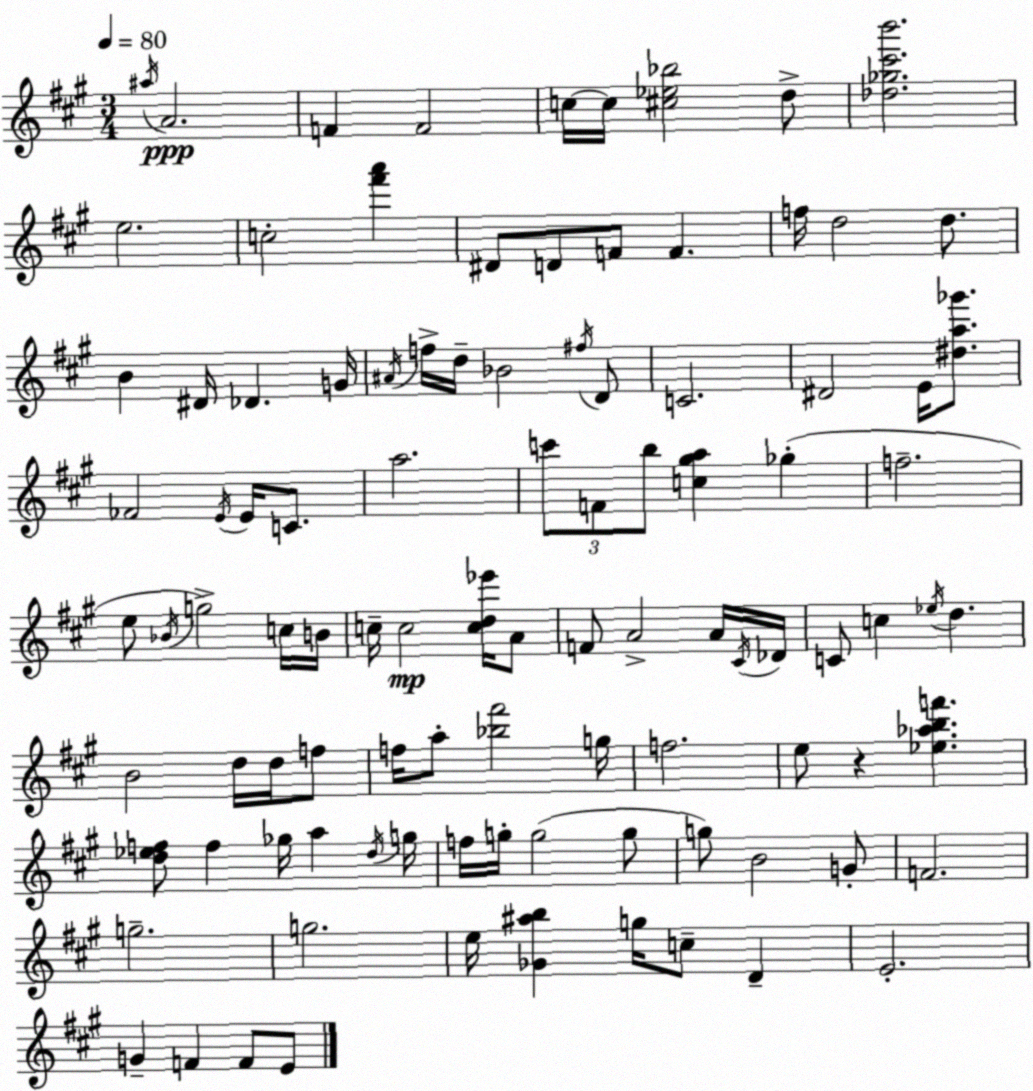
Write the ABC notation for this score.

X:1
T:
M:3/4
L:1/8
Q:1/4=80
K:A
{/^a/2} !ppp!=A6 | =F2 =F4 | =c/2- =c/2 [^c_e_b]4 !accent!d | [_d_gc'b']6 |
e6 | .=c4 [f'a']2 | ^D =D =F =F3 | =f/2 d4 d3/2 |
B2 ^D/2 _D3 =G/2 | {/^A/2} !accent!=f/2 !tenuto!d/2 _B4 {/^f/2} D | =C6 | ^D4 E/2 [^da_g']3/2 |
_F4 {/E/2} E/2 =C3/2 | a6 | (3=c' =F b [=cga]2 (._g2 | !tenuto!=f6 |
e {/_B/2} !accent!=g4) =c/2 =B/2 | !tenuto!=c/2 !mp!=c4 [=cd_e']/2 A | =F !accent!A4 A/2 {/C/2} _D/2 | =C =c2 {/_e/2} d3 |
B4 d/2 d/2 =f | =f/2 .a [_b^f']4 =g/2 | =f6 | e z2 [_e_ab=f']3 |
[d_e=f] =f2 _g/2 a2 {/d/2} =g/2 | =f/2 .=g/2 (=g4 =g | =g) B4 .=G | =F6 |
!tenuto!=g6 | =g6 | e/2 [_G^ab]2 =g/2 !tenuto!=c !tenuto!D2 | .E6 |
!tenuto!=G2 =F2 =F E |]